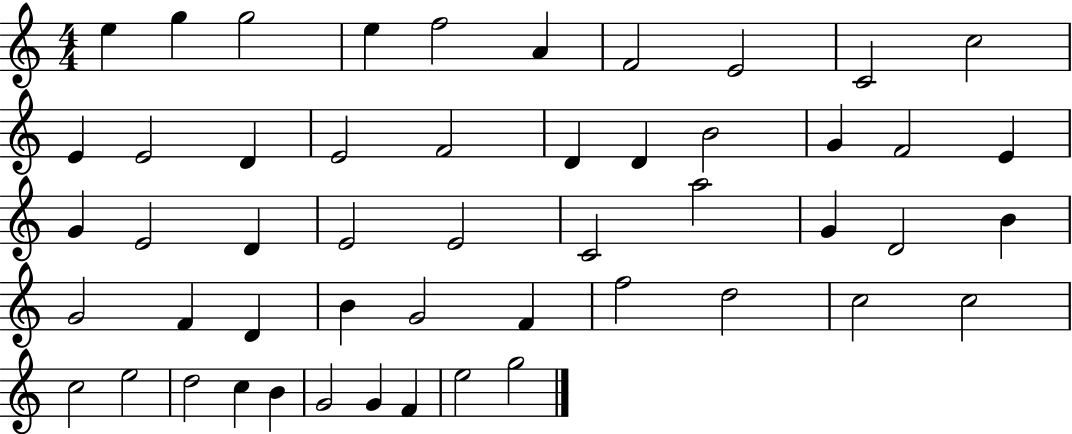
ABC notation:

X:1
T:
M:4/4
L:1/8
K:C
e2 g2 g4 | e2 f4 A2 | F4 E4 | C4 c4 |
E2 E4 D2 | E4 F4 | D2 D2 B4 | G2 F4 E2 |
G2 E4 D2 | E4 E4 | C4 a4 | G2 D4 B2 |
G4 F2 D2 | B2 G4 F2 | f4 d4 | c4 c4 |
c4 e4 | d4 c2 B2 | G4 G2 F2 | e4 g4 |]